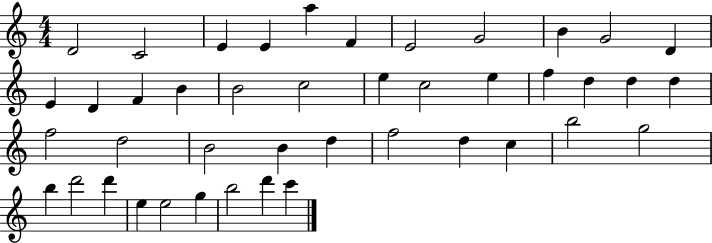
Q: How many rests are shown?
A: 0